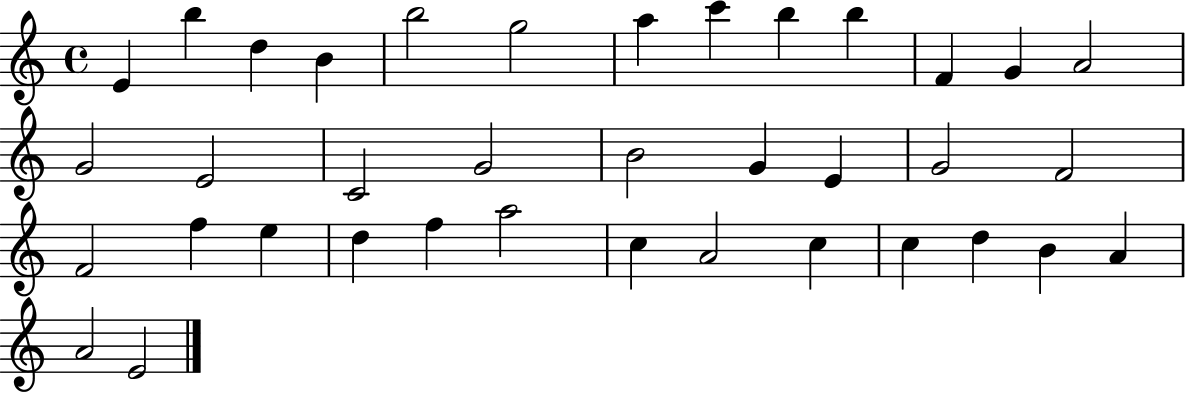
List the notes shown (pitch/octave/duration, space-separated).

E4/q B5/q D5/q B4/q B5/h G5/h A5/q C6/q B5/q B5/q F4/q G4/q A4/h G4/h E4/h C4/h G4/h B4/h G4/q E4/q G4/h F4/h F4/h F5/q E5/q D5/q F5/q A5/h C5/q A4/h C5/q C5/q D5/q B4/q A4/q A4/h E4/h